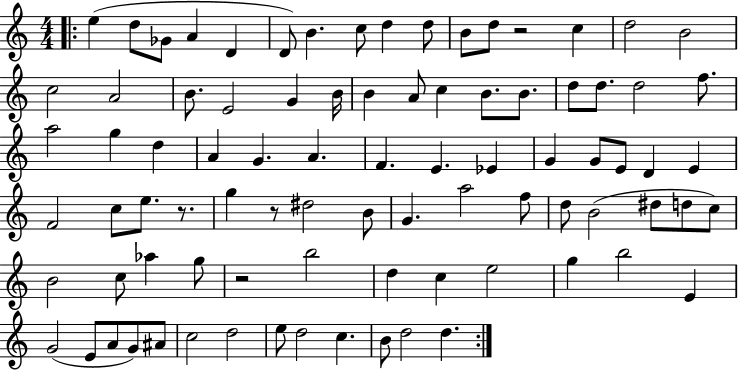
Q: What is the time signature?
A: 4/4